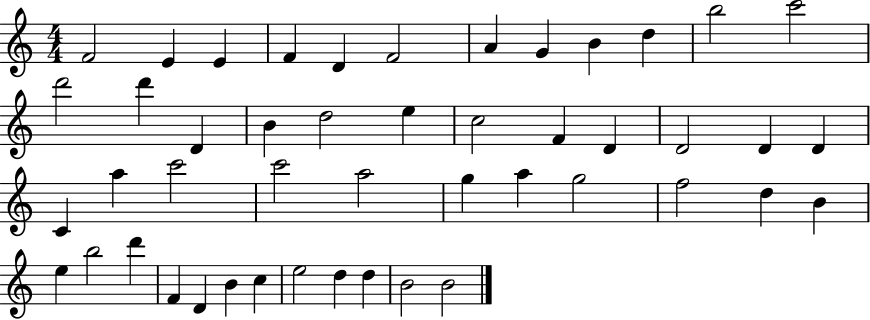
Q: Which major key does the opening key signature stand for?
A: C major